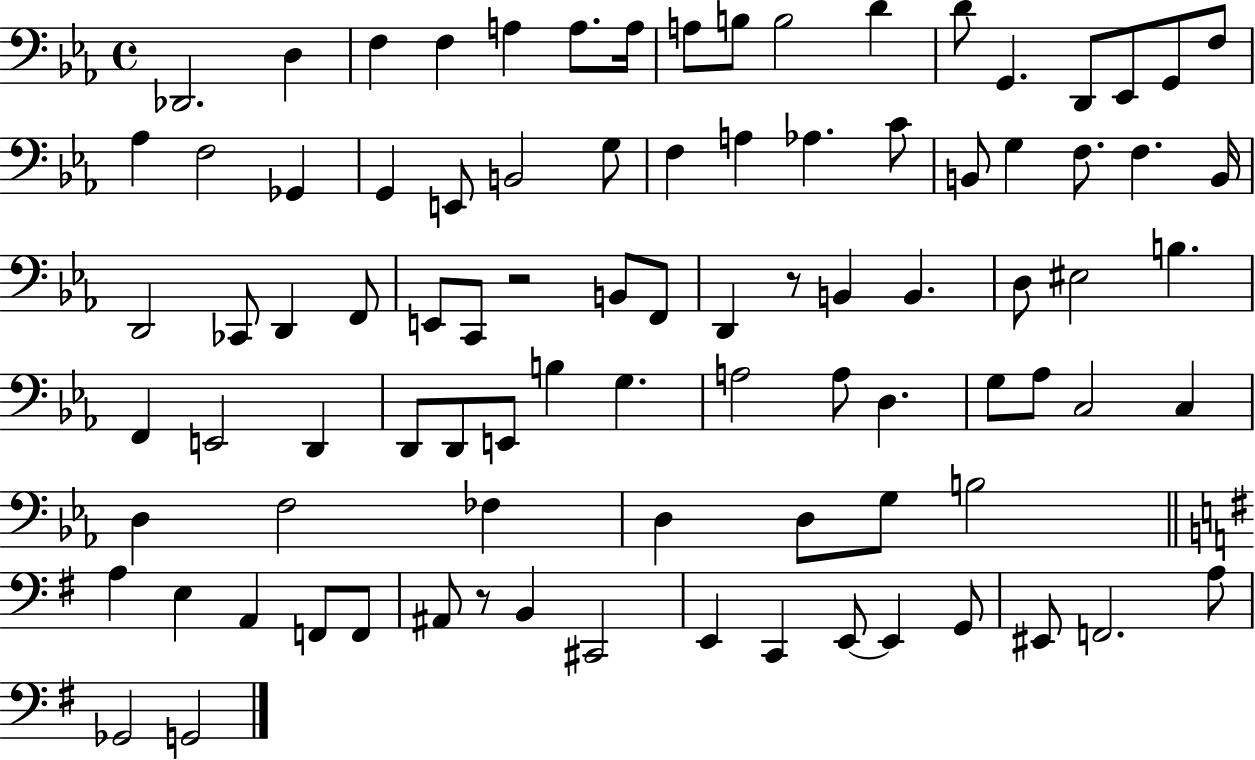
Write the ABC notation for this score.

X:1
T:
M:C
L:1/8
K:Eb clef=bass
_D,,6 =D,2 | F,2 F,2 =A,2 =A,3/2 =A,/2 | =A, =B, =B,4 D2 | D G,,3 D,, E,, G,, F, |
A,2 F,4 _G,,2 | G,,2 =E,, =B,,4 G, | F,2 =A,2 _A,3 C | =B,, G,2 F,3/2 F,3 =B,,/2 |
D,,4 _C,, D,,2 F,, | =E,, C,, z4 =B,, F,, | D,,2 z =B,,2 =B,,3 | D, ^E,4 =B,3 |
F,,2 =E,,4 D,,2 | D,, D,, =E,, =B,2 G,3 | =A,4 =A, D,3 | G, A, C,4 C,2 |
D,2 F,4 _F,2 | D,2 D, G, =B,4 ||
K:G clef=bass
A,2 E,2 A,,2 =F,, =F,, | ^A,, z B,,2 ^C,,4 | E,,2 C,,2 E,,- E,,2 G,, | ^E,, =F,,6 A, |
_G,,4 =G,,4 |]